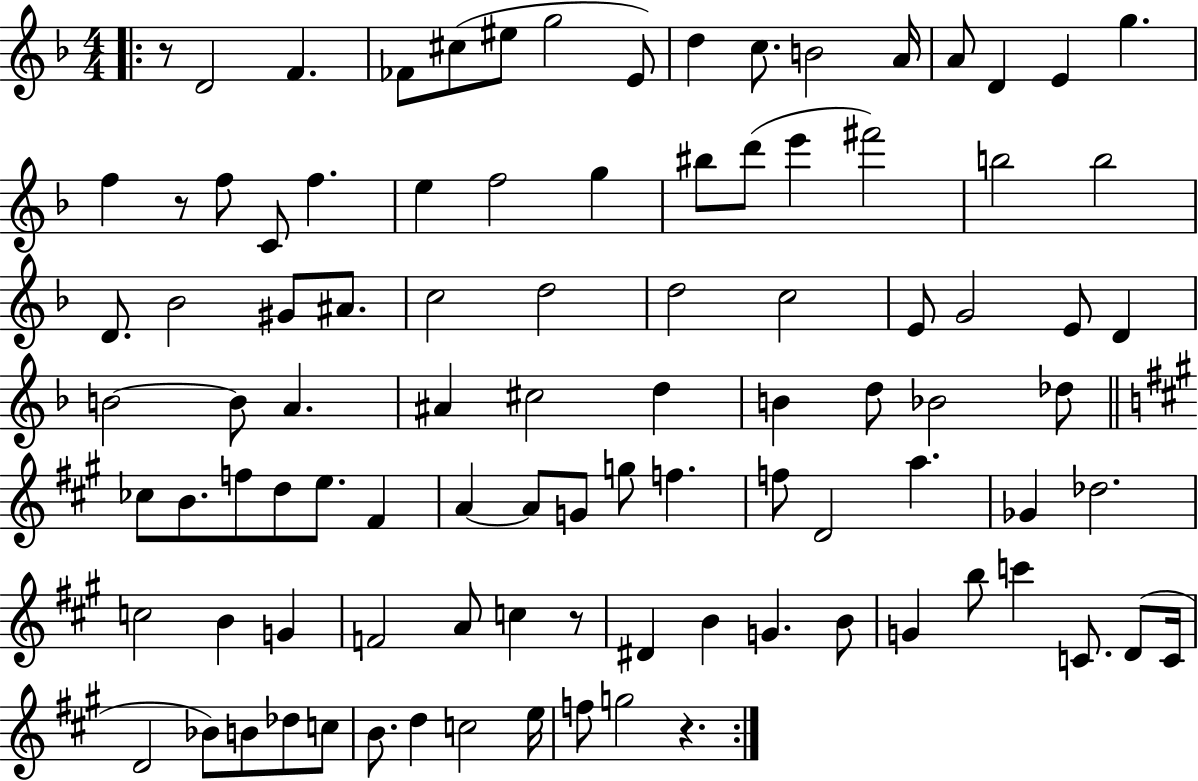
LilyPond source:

{
  \clef treble
  \numericTimeSignature
  \time 4/4
  \key f \major
  \repeat volta 2 { \bar ".|:" r8 d'2 f'4. | fes'8 cis''8( eis''8 g''2 e'8) | d''4 c''8. b'2 a'16 | a'8 d'4 e'4 g''4. | \break f''4 r8 f''8 c'8 f''4. | e''4 f''2 g''4 | bis''8 d'''8( e'''4 fis'''2) | b''2 b''2 | \break d'8. bes'2 gis'8 ais'8. | c''2 d''2 | d''2 c''2 | e'8 g'2 e'8 d'4 | \break b'2~ b'8 a'4. | ais'4 cis''2 d''4 | b'4 d''8 bes'2 des''8 | \bar "||" \break \key a \major ces''8 b'8. f''8 d''8 e''8. fis'4 | a'4~ a'8 g'8 g''8 f''4. | f''8 d'2 a''4. | ges'4 des''2. | \break c''2 b'4 g'4 | f'2 a'8 c''4 r8 | dis'4 b'4 g'4. b'8 | g'4 b''8 c'''4 c'8. d'8( c'16 | \break d'2 bes'8) b'8 des''8 c''8 | b'8. d''4 c''2 e''16 | f''8 g''2 r4. | }
}